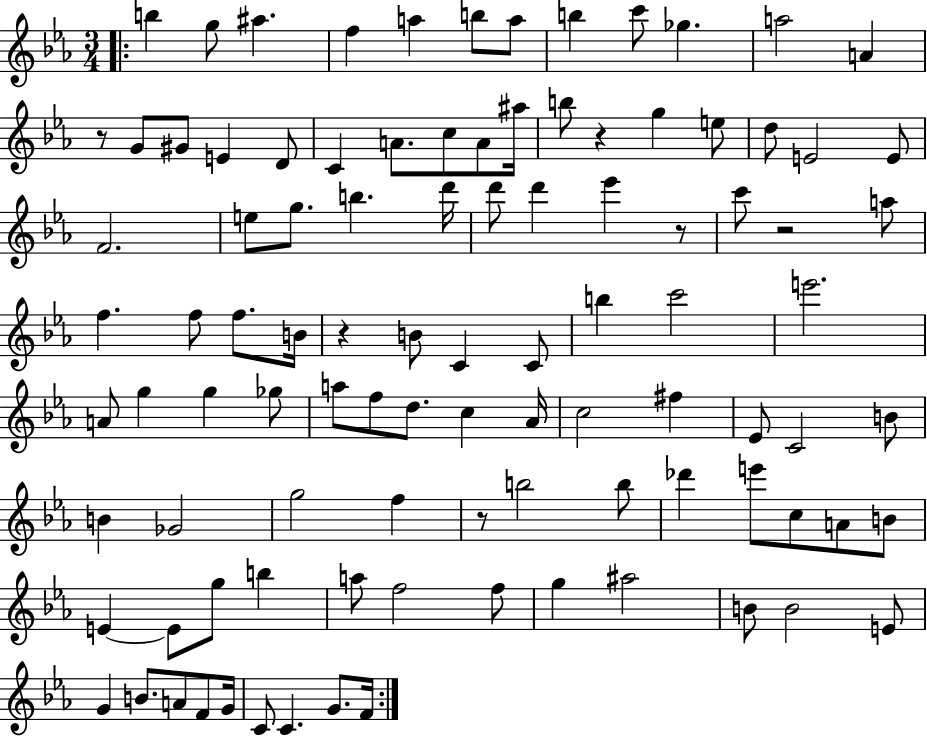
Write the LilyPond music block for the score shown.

{
  \clef treble
  \numericTimeSignature
  \time 3/4
  \key ees \major
  \repeat volta 2 { \bar ".|:" b''4 g''8 ais''4. | f''4 a''4 b''8 a''8 | b''4 c'''8 ges''4. | a''2 a'4 | \break r8 g'8 gis'8 e'4 d'8 | c'4 a'8. c''8 a'8 ais''16 | b''8 r4 g''4 e''8 | d''8 e'2 e'8 | \break f'2. | e''8 g''8. b''4. d'''16 | d'''8 d'''4 ees'''4 r8 | c'''8 r2 a''8 | \break f''4. f''8 f''8. b'16 | r4 b'8 c'4 c'8 | b''4 c'''2 | e'''2. | \break a'8 g''4 g''4 ges''8 | a''8 f''8 d''8. c''4 aes'16 | c''2 fis''4 | ees'8 c'2 b'8 | \break b'4 ges'2 | g''2 f''4 | r8 b''2 b''8 | des'''4 e'''8 c''8 a'8 b'8 | \break e'4~ e'8 g''8 b''4 | a''8 f''2 f''8 | g''4 ais''2 | b'8 b'2 e'8 | \break g'4 b'8. a'8 f'8 g'16 | c'8 c'4. g'8. f'16 | }
}